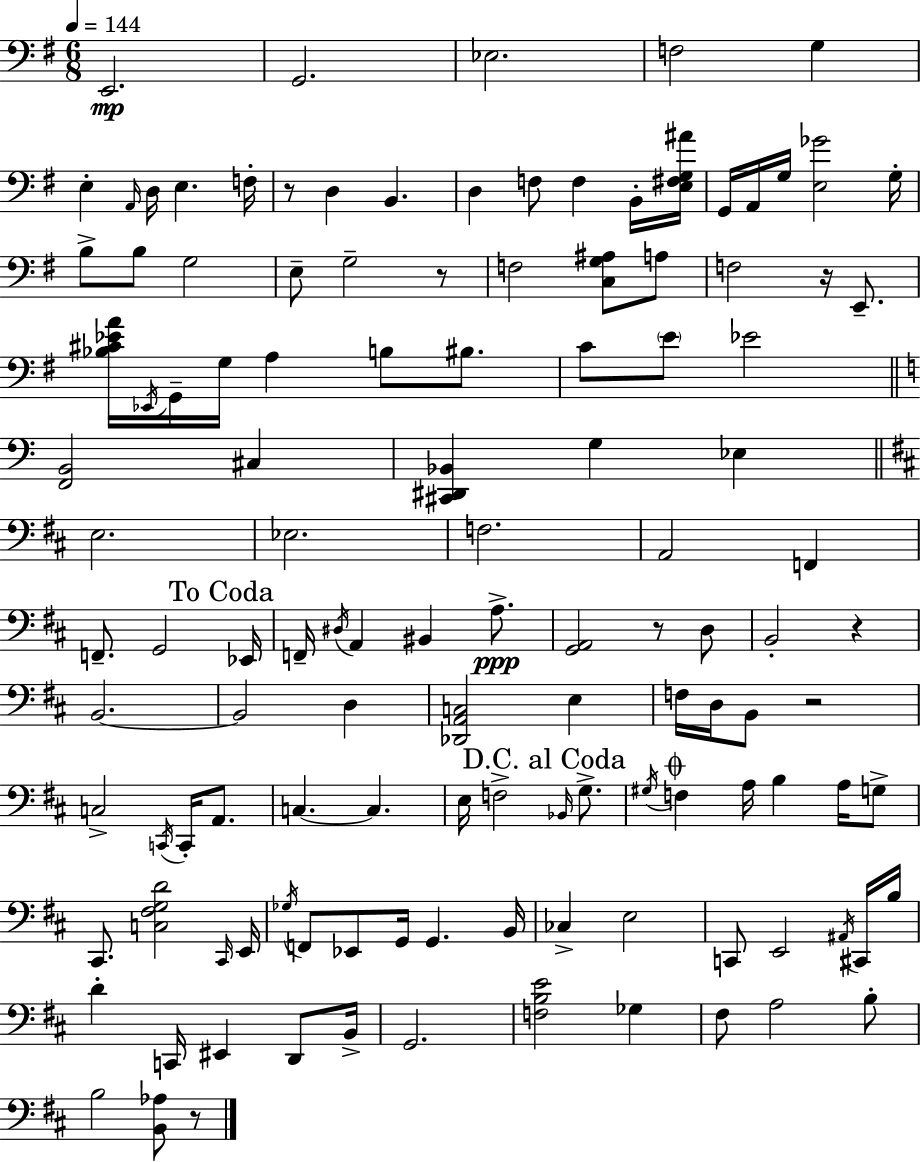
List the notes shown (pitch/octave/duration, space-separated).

E2/h. G2/h. Eb3/h. F3/h G3/q E3/q {A2/s} D3/s E3/q. F3/s R/e D3/q B2/q. D3/q F3/e F3/q B2/s [E3,F#3,G3,A#4]/s G2/s A2/s G3/s [E3,Gb4]/h G3/s B3/e B3/e G3/h E3/e G3/h R/e F3/h [C3,G3,A#3]/e A3/e F3/h R/s E2/e. [Bb3,C#4,Eb4,A4]/s {Eb2/s} G2/s G3/s A3/q B3/e B#3/e. C4/e E4/e Eb4/h [F2,B2]/h C#3/q [C#2,D#2,Bb2]/q G3/q Eb3/q E3/h. Eb3/h. F3/h. A2/h F2/q F2/e. G2/h Eb2/s F2/s {D#3/s} A2/q B#2/q A3/e. [G2,A2]/h R/e D3/e B2/h R/q B2/h. B2/h D3/q [Db2,A2,C3]/h E3/q F3/s D3/s B2/e R/h C3/h {C2/s} C2/s A2/e. C3/q. C3/q. E3/s F3/h {Bb2/s} G3/e. {G#3/s} F3/q A3/s B3/q A3/s G3/e C#2/e. [C3,F#3,G3,D4]/h {C#2/s} E2/s {Gb3/s} F2/e Eb2/e G2/s G2/q. B2/s Cb3/q E3/h C2/e E2/h {A#2/s} C#2/s B3/s D4/q C2/s E#2/q D2/e B2/s G2/h. [F3,B3,E4]/h Gb3/q F#3/e A3/h B3/e B3/h [B2,Ab3]/e R/e